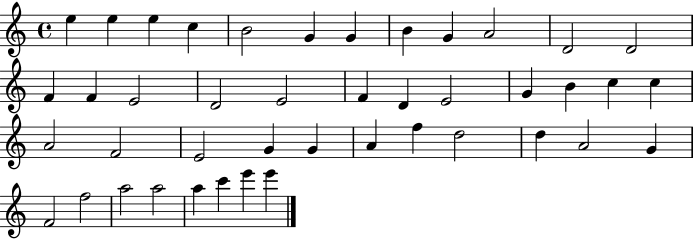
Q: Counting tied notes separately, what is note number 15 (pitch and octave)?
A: E4